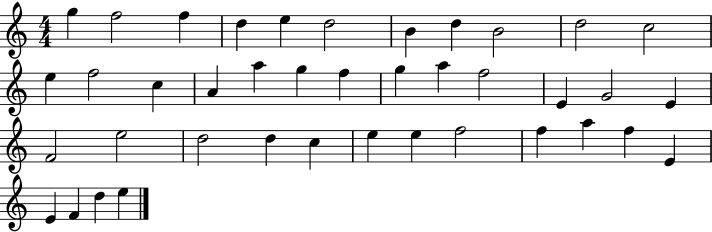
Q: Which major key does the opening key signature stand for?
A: C major